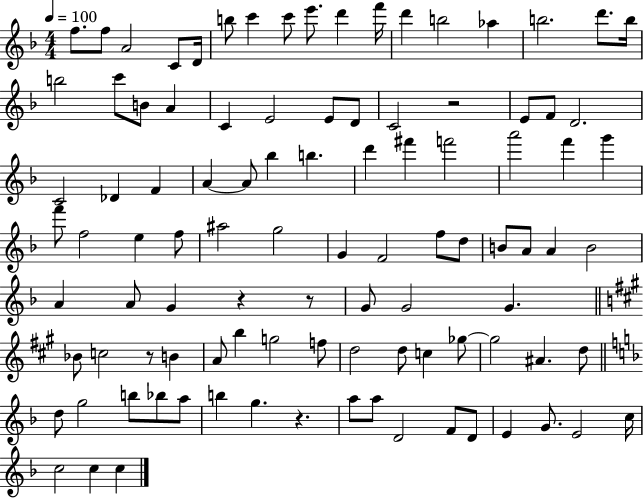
F5/e. F5/e A4/h C4/e D4/s B5/e C6/q C6/e E6/e. D6/q F6/s D6/q B5/h Ab5/q B5/h. D6/e. B5/s B5/h C6/e B4/e A4/q C4/q E4/h E4/e D4/e C4/h R/h E4/e F4/e D4/h. C4/h Db4/q F4/q A4/q A4/e Bb5/q B5/q. D6/q F#6/q F6/h A6/h F6/q G6/q F6/e F5/h E5/q F5/e A#5/h G5/h G4/q F4/h F5/e D5/e B4/e A4/e A4/q B4/h A4/q A4/e G4/q R/q R/e G4/e G4/h G4/q. Bb4/e C5/h R/e B4/q A4/e B5/q G5/h F5/e D5/h D5/e C5/q Gb5/e Gb5/h A#4/q. D5/e D5/e G5/h B5/e Bb5/e A5/e B5/q G5/q. R/q. A5/e A5/e D4/h F4/e D4/e E4/q G4/e. E4/h C5/s C5/h C5/q C5/q